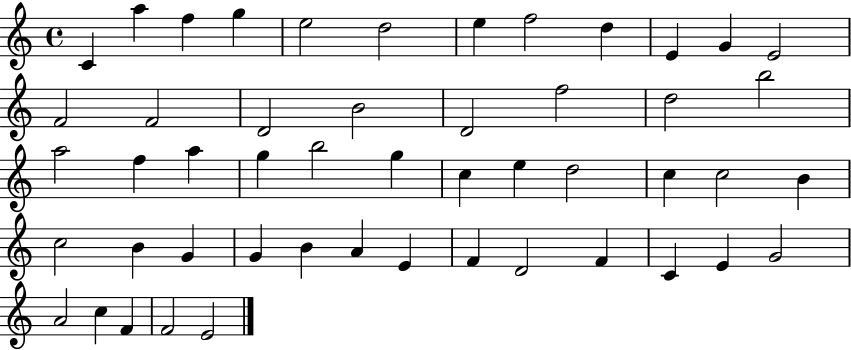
X:1
T:
M:C
L:1/8
K:C
C2 a2 f2 g2 | e4 d4 | e2 f4 d2 | E2 G2 E4 |
F4 F4 | D4 B4 | D4 f4 | d4 b4 |
a4 f2 a2 | g2 b4 g2 | c2 e2 d4 | c2 c4 B2 |
c4 B2 G2 | G2 B2 A2 E2 | F2 D4 F2 | C2 E2 G4 |
A4 c2 F2 | F4 E4 |]